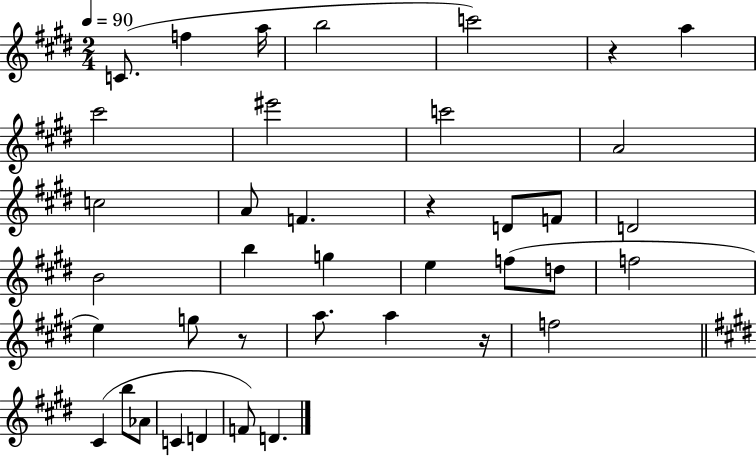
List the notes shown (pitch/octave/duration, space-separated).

C4/e. F5/q A5/s B5/h C6/h R/q A5/q C#6/h E#6/h C6/h A4/h C5/h A4/e F4/q. R/q D4/e F4/e D4/h B4/h B5/q G5/q E5/q F5/e D5/e F5/h E5/q G5/e R/e A5/e. A5/q R/s F5/h C#4/q B5/e Ab4/e C4/q D4/q F4/e D4/q.